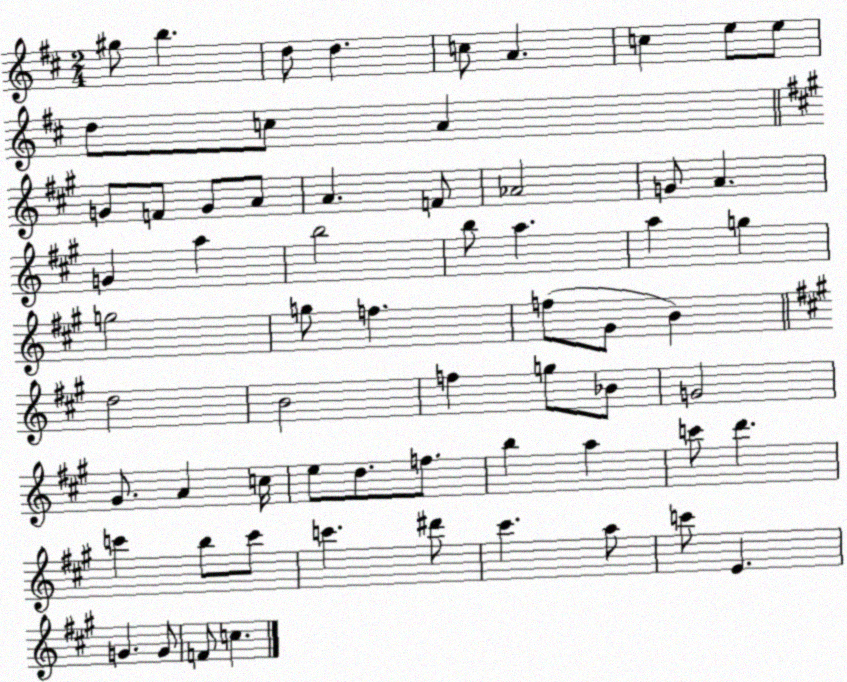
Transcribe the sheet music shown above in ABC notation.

X:1
T:
M:2/4
L:1/8
K:D
^g b3 | d d3 | =c A3 | =c2 e e |
d =c A2 ||
K:A
=G =F =G A | A3 =F | _A4 | =G A3 |
=G2 a2 | b4 | b a3 | a2 =g2 |
=g4 | =g =f3 | (=f G B2) ||
K:A
d4 | B4 | =f2 =g _B | =G4 |
G3/2 A2 =c/2 | e d3/2 =f3/2 | b2 a2 | =c' d'3 |
=c'2 b =c' | =c'3 ^d' | c'3 a | =c' E3 |
=G3 =G | =F =c3 |]